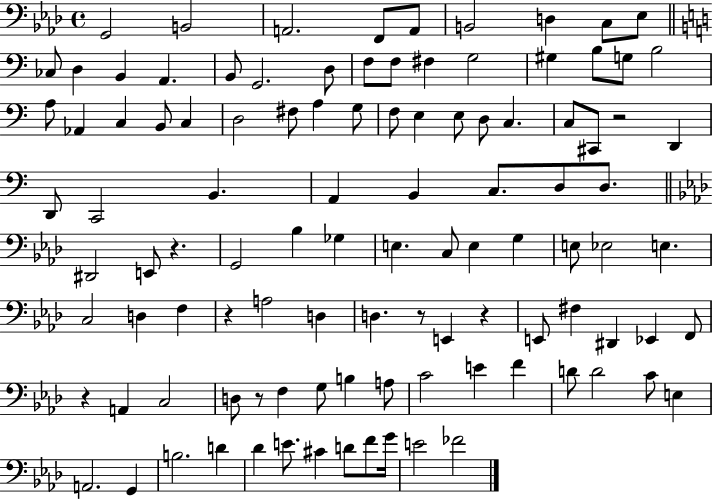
G2/h B2/h A2/h. F2/e A2/e B2/h D3/q C3/e Eb3/e Cb3/e D3/q B2/q A2/q. B2/e G2/h. D3/e F3/e F3/e F#3/q G3/h G#3/q B3/e G3/e B3/h A3/e Ab2/q C3/q B2/e C3/q D3/h F#3/e A3/q G3/e F3/e E3/q E3/e D3/e C3/q. C3/e C#2/e R/h D2/q D2/e C2/h B2/q. A2/q B2/q C3/e. D3/e D3/e. D#2/h E2/e R/q. G2/h Bb3/q Gb3/q E3/q. C3/e E3/q G3/q E3/e Eb3/h E3/q. C3/h D3/q F3/q R/q A3/h D3/q D3/q. R/e E2/q R/q E2/e F#3/q D#2/q Eb2/q F2/e R/q A2/q C3/h D3/e R/e F3/q G3/e B3/q A3/e C4/h E4/q F4/q D4/e D4/h C4/e E3/q A2/h. G2/q B3/h. D4/q Db4/q E4/e. C#4/q D4/e F4/e G4/s E4/h Fb4/h